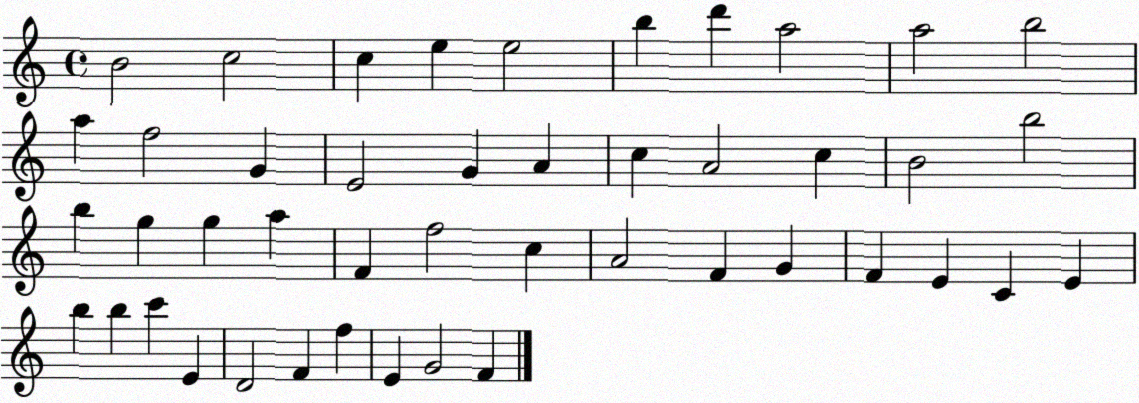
X:1
T:
M:C
L:1/8
K:C
B4 c4 | c2 e2 e4 | b2 d'2 a4 | a4 b4 |
a2 f4 G2 | E4 G2 A2 | c2 A4 c2 | B4 b4 |
b2 g2 g2 a2 | F2 f4 c2 | A4 F2 G2 | F2 E2 C2 E2 |
b2 b2 c'2 E2 | D4 F2 f2 | E2 G4 F2 |]